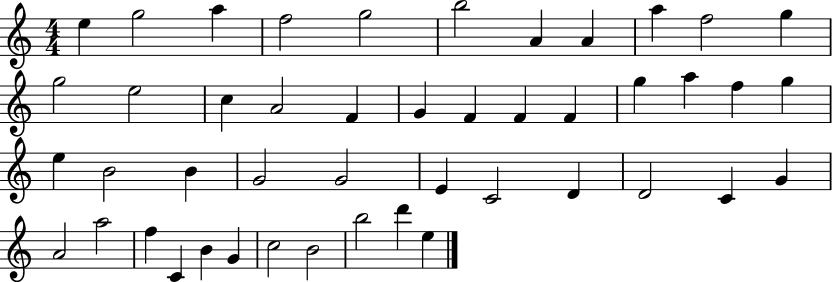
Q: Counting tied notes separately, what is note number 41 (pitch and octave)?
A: G4